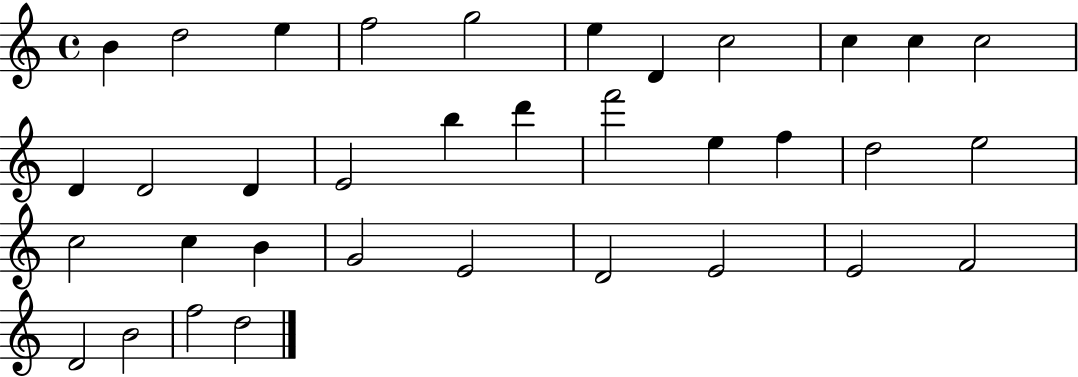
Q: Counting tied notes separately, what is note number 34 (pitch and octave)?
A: F5